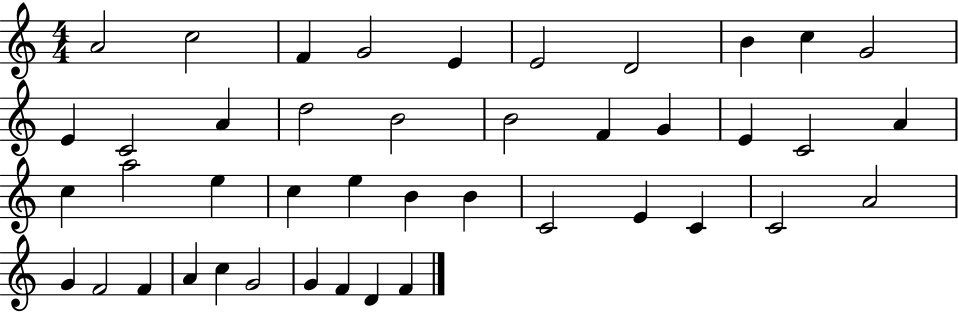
{
  \clef treble
  \numericTimeSignature
  \time 4/4
  \key c \major
  a'2 c''2 | f'4 g'2 e'4 | e'2 d'2 | b'4 c''4 g'2 | \break e'4 c'2 a'4 | d''2 b'2 | b'2 f'4 g'4 | e'4 c'2 a'4 | \break c''4 a''2 e''4 | c''4 e''4 b'4 b'4 | c'2 e'4 c'4 | c'2 a'2 | \break g'4 f'2 f'4 | a'4 c''4 g'2 | g'4 f'4 d'4 f'4 | \bar "|."
}